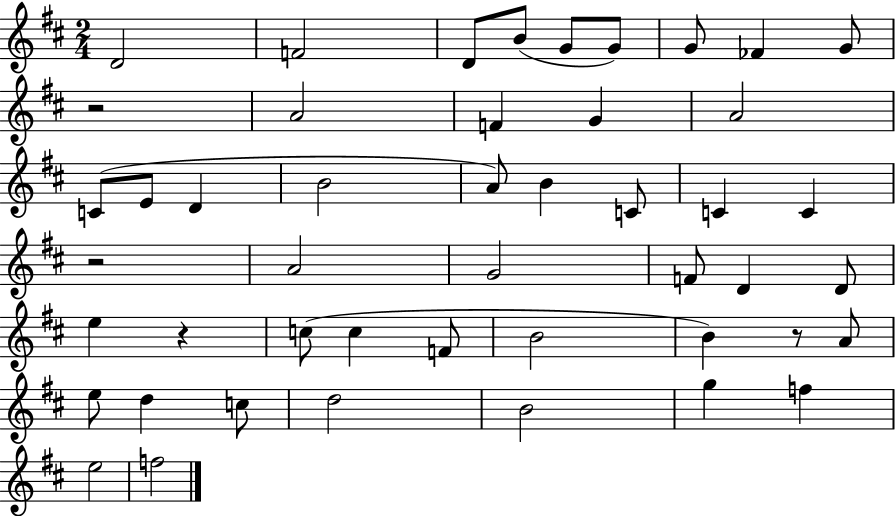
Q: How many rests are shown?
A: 4